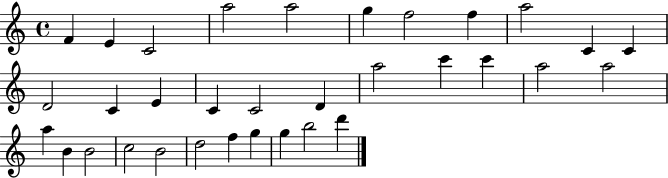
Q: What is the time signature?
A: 4/4